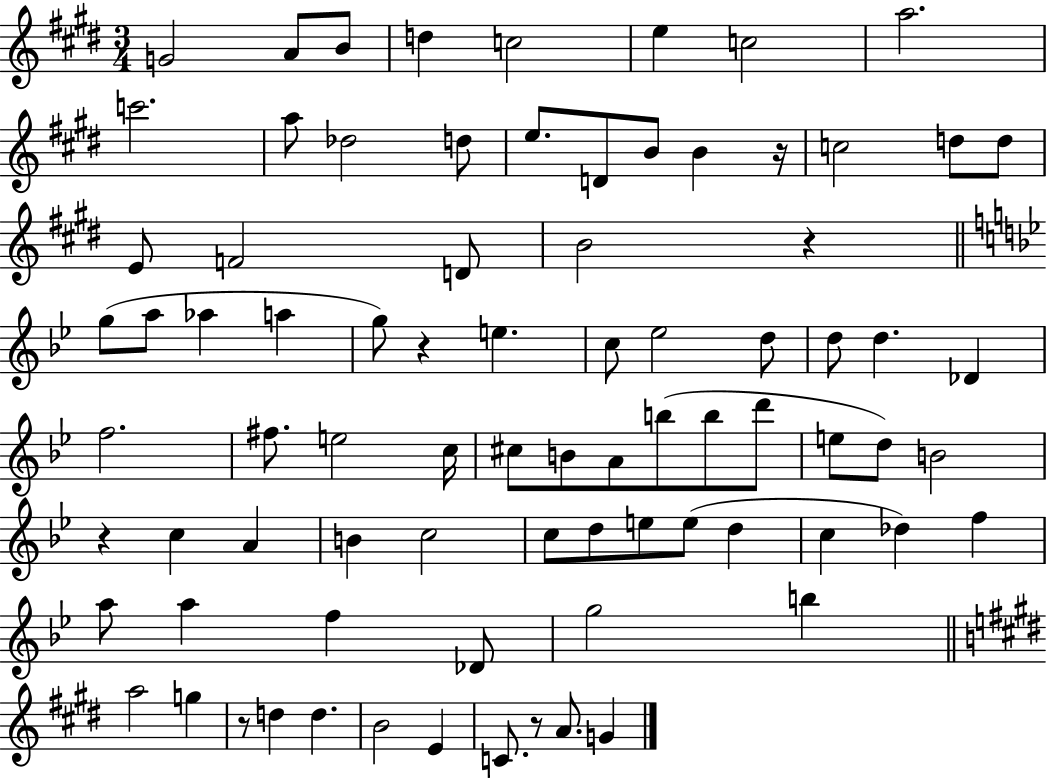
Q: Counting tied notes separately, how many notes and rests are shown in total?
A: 81